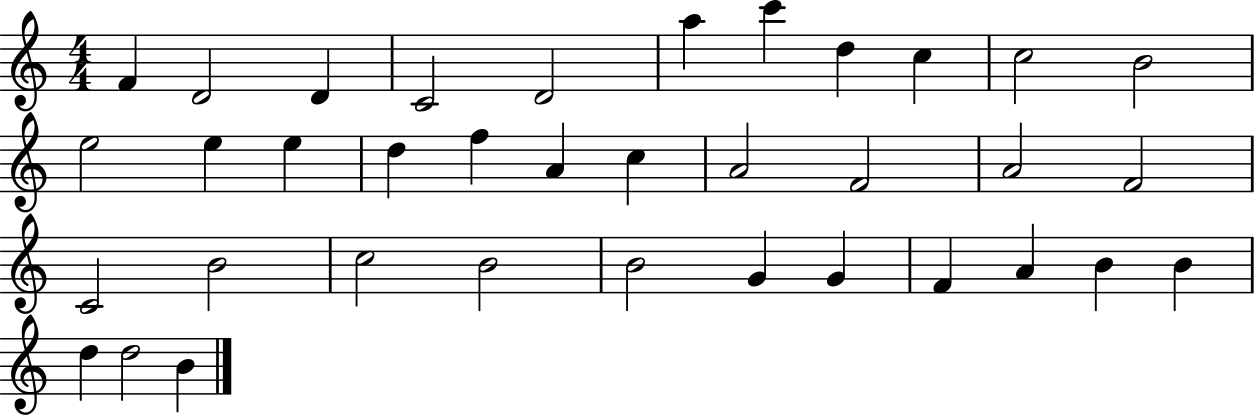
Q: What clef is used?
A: treble